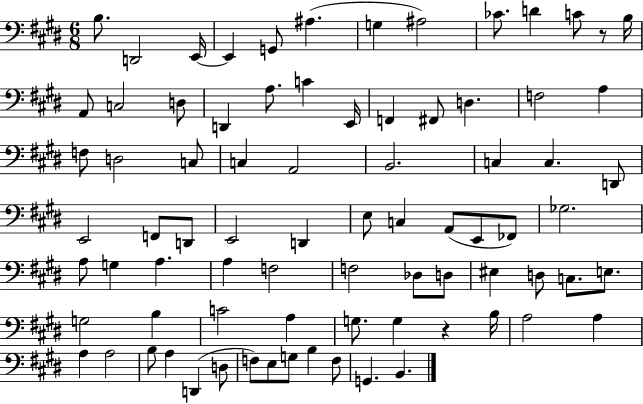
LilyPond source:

{
  \clef bass
  \numericTimeSignature
  \time 6/8
  \key e \major
  b8. d,2 e,16~ | e,4 g,8 ais4.( | g4 ais2) | ces'8. d'4 c'8 r8 b16 | \break a,8 c2 d8 | d,4 a8. c'4 e,16 | f,4 fis,8 d4. | f2 a4 | \break f8 d2 c8 | c4 a,2 | b,2. | c4 c4. d,8 | \break e,2 f,8 d,8 | e,2 d,4 | e8 c4 a,8( e,8 fes,8) | ges2. | \break a8 g4 a4. | a4 f2 | f2 des8 d8 | eis4 d8 c8. e8. | \break g2 b4 | c'2 a4 | g8. g4 r4 b16 | a2 a4 | \break a4 a2 | b8 a4 d,4( d8 | f8) e8 g8 b4 f8 | g,4. b,4. | \break \bar "|."
}